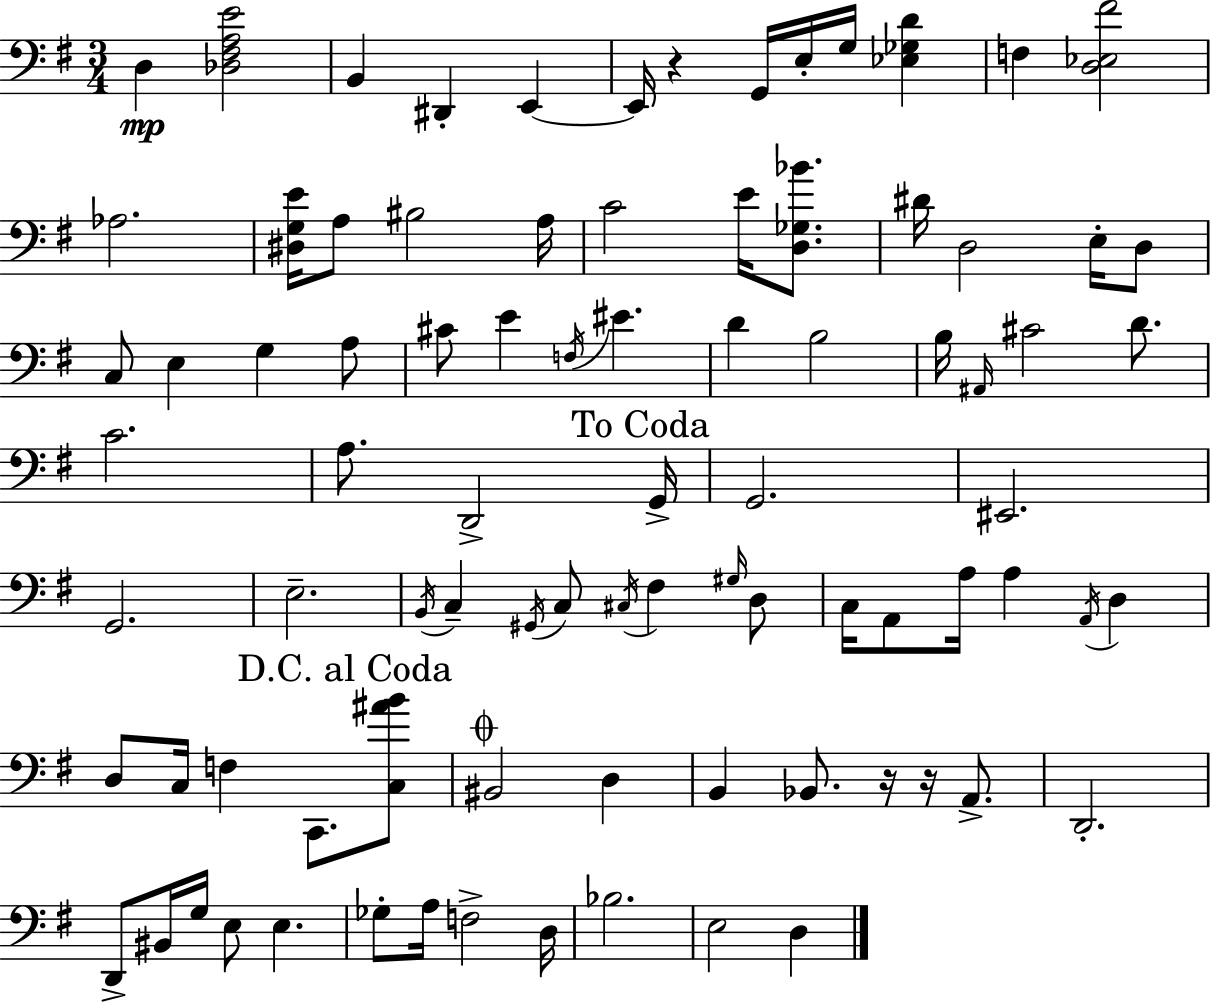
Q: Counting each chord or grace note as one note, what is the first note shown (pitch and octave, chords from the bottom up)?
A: D3